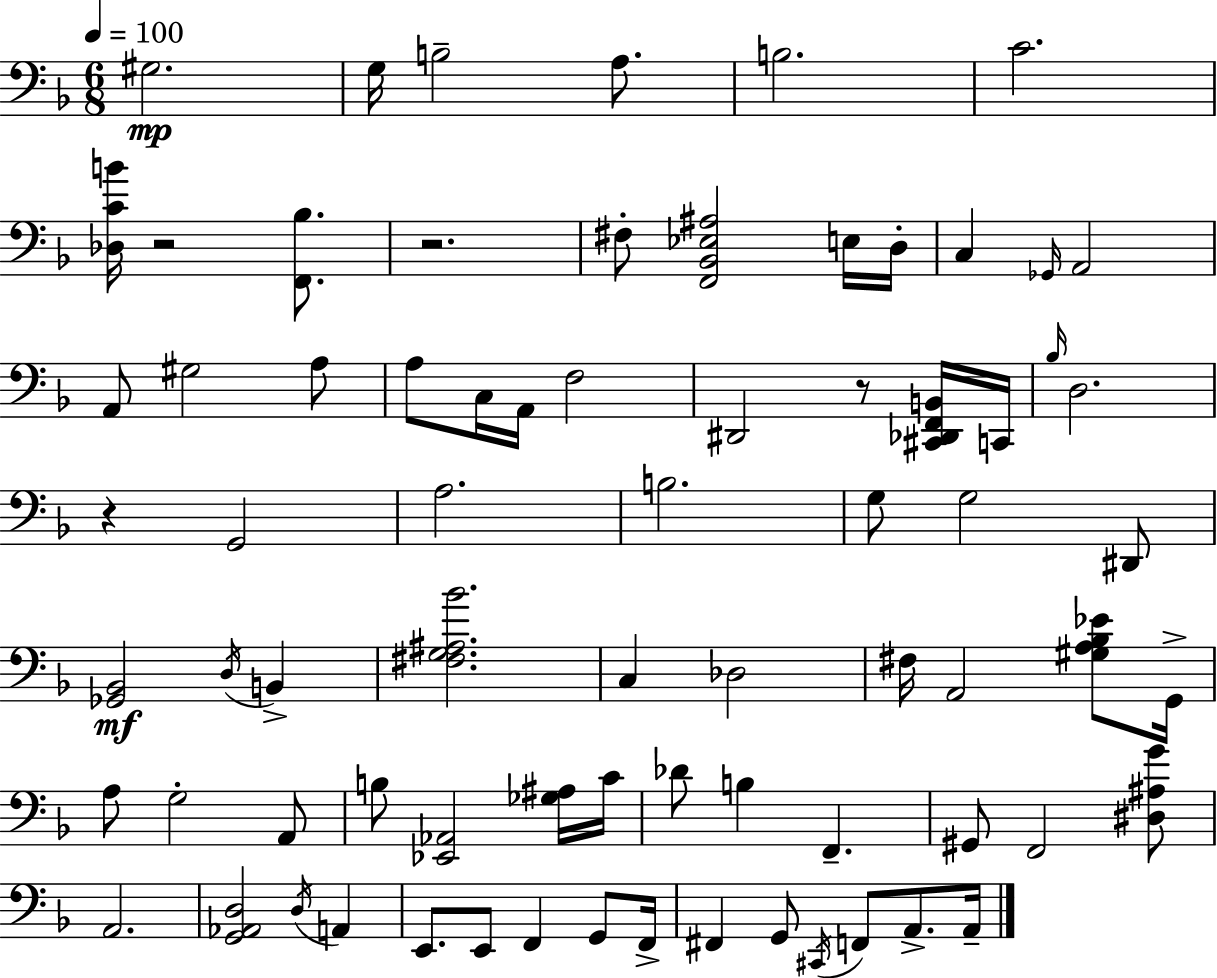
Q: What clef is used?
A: bass